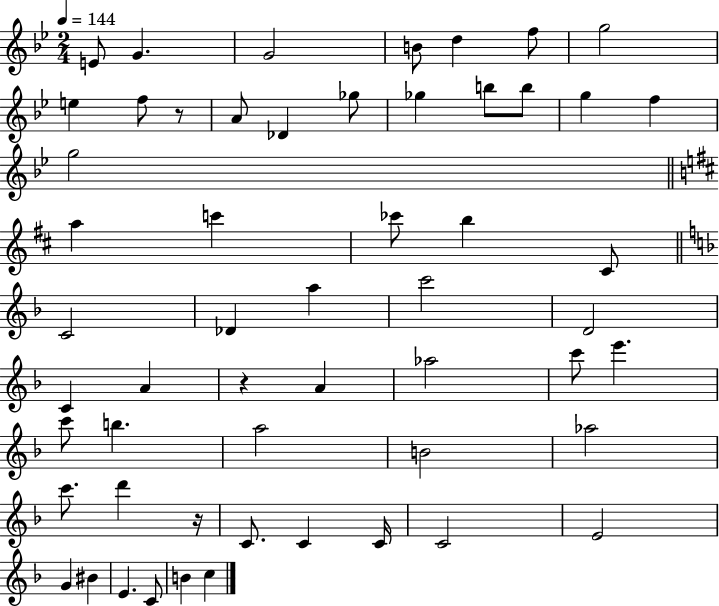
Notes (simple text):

E4/e G4/q. G4/h B4/e D5/q F5/e G5/h E5/q F5/e R/e A4/e Db4/q Gb5/e Gb5/q B5/e B5/e G5/q F5/q G5/h A5/q C6/q Cb6/e B5/q C#4/e C4/h Db4/q A5/q C6/h D4/h C4/q A4/q R/q A4/q Ab5/h C6/e E6/q. C6/e B5/q. A5/h B4/h Ab5/h C6/e. D6/q R/s C4/e. C4/q C4/s C4/h E4/h G4/q B#4/q E4/q. C4/e B4/q C5/q